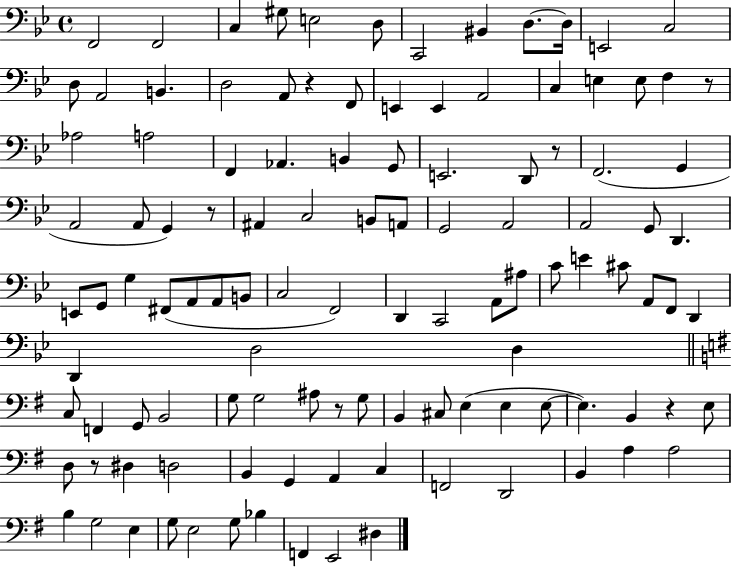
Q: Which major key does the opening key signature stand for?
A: Bb major